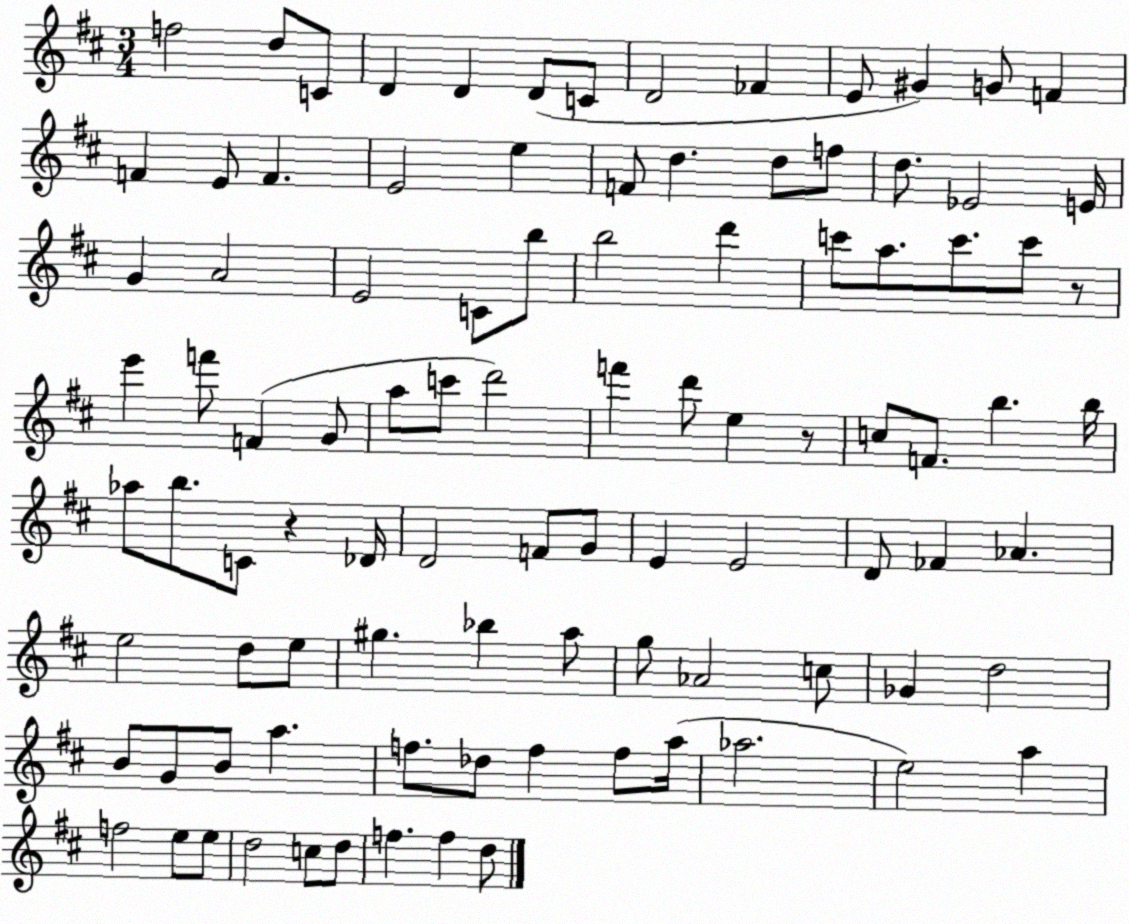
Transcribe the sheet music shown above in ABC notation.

X:1
T:
M:3/4
L:1/8
K:D
=f4 d =C | D2 D2 (D =C | D4 _F2 | E ^G2) =G =F2 |
=F2 E =F3 | E4 e2 | =F d3 d =f | d3/2 _E4 =E/2 |
G2 A4 | E4 =C b | b4 d'2 | =c' a3/2 =c'3/2 =c' z |
e'2 =f' (=F2 G | a =c' d'4) | =f'2 d' e2 z | =c =F3/2 b3 b/2 |
_a b3/2 =C z2 _D/2 | D4 =F G | E2 E4 | D _F2 _A3 |
e4 d e | ^g3 _b2 a | g _A4 =c | _G2 d4 |
B G B a3 | =f3/2 _d =f2 =f (a/2 | _a6 | e4) a2 |
=f4 e e | d4 =c d | =f3 =f2 d |]